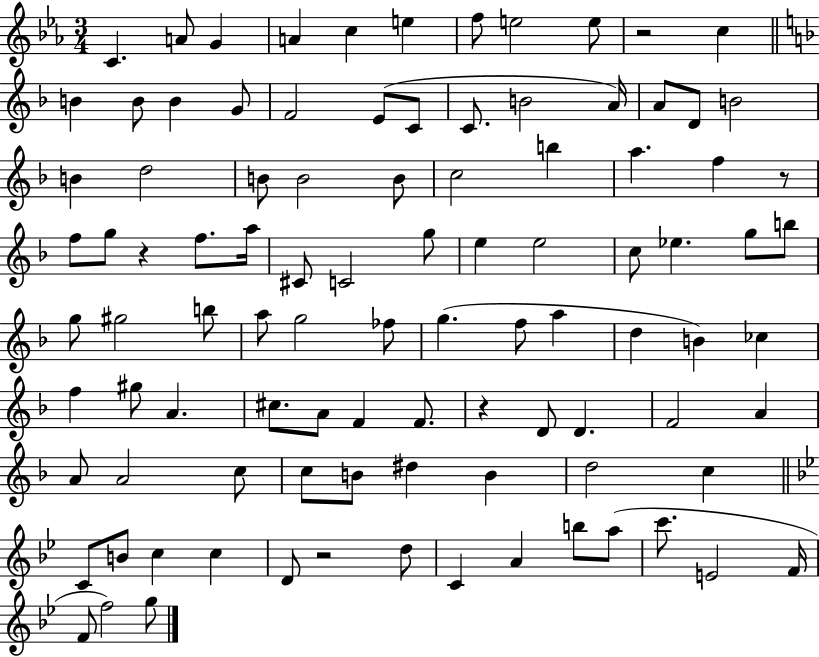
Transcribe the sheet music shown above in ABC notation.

X:1
T:
M:3/4
L:1/8
K:Eb
C3 =A G2 | =A2 c2 =e2 | f =e4 =e | z4 c2 ||
K:Dm
=B2 =B =B2 G | F4 (E C | C3/2 =B4 A/2) | A D =B4 |
=B2 d4 | =B =B4 =B | c4 =b2 | a3 f2 z |
f g z2 f3/2 a/2 | ^C =C4 g | e2 e4 | c _e3 g =b |
g ^g4 =b | a g4 _f | (g3 f a2 | d2 =B2) _c2 |
f2 ^g A3 | ^c3/2 A F2 F3/2 | z2 D D3 | F4 A2 |
A A4 c | c =B ^d2 =B2 | d4 c2 ||
K:Bb
C =B c2 c2 | D z4 d | C2 A2 =b (a | c'3/2 =E4 F/2 |
F f4) g |]